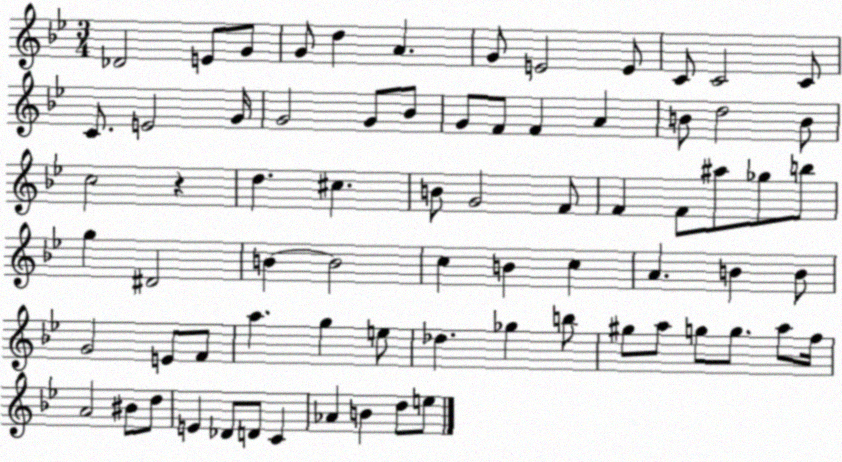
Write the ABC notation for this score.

X:1
T:
M:3/4
L:1/8
K:Bb
_D4 =E G | G d2 A3 | G =E4 =E | C C4 C |
C3/2 =E4 G/2 | G4 G B | G F F2 A2 | =B d4 =B |
c4 z2 | d3 ^c3 | =B G4 F | F2 F ^a _g =b |
g2 ^D4 | =B2- =B4 | c2 =B2 c2 | A3 =B2 =B |
G4 =E F | a3 g2 =e | _d3 _g2 =b | ^g a =g =g3/2 a f/2 |
A4 ^B d | =E2 _D =D C2 | _A2 =B2 d =e |]